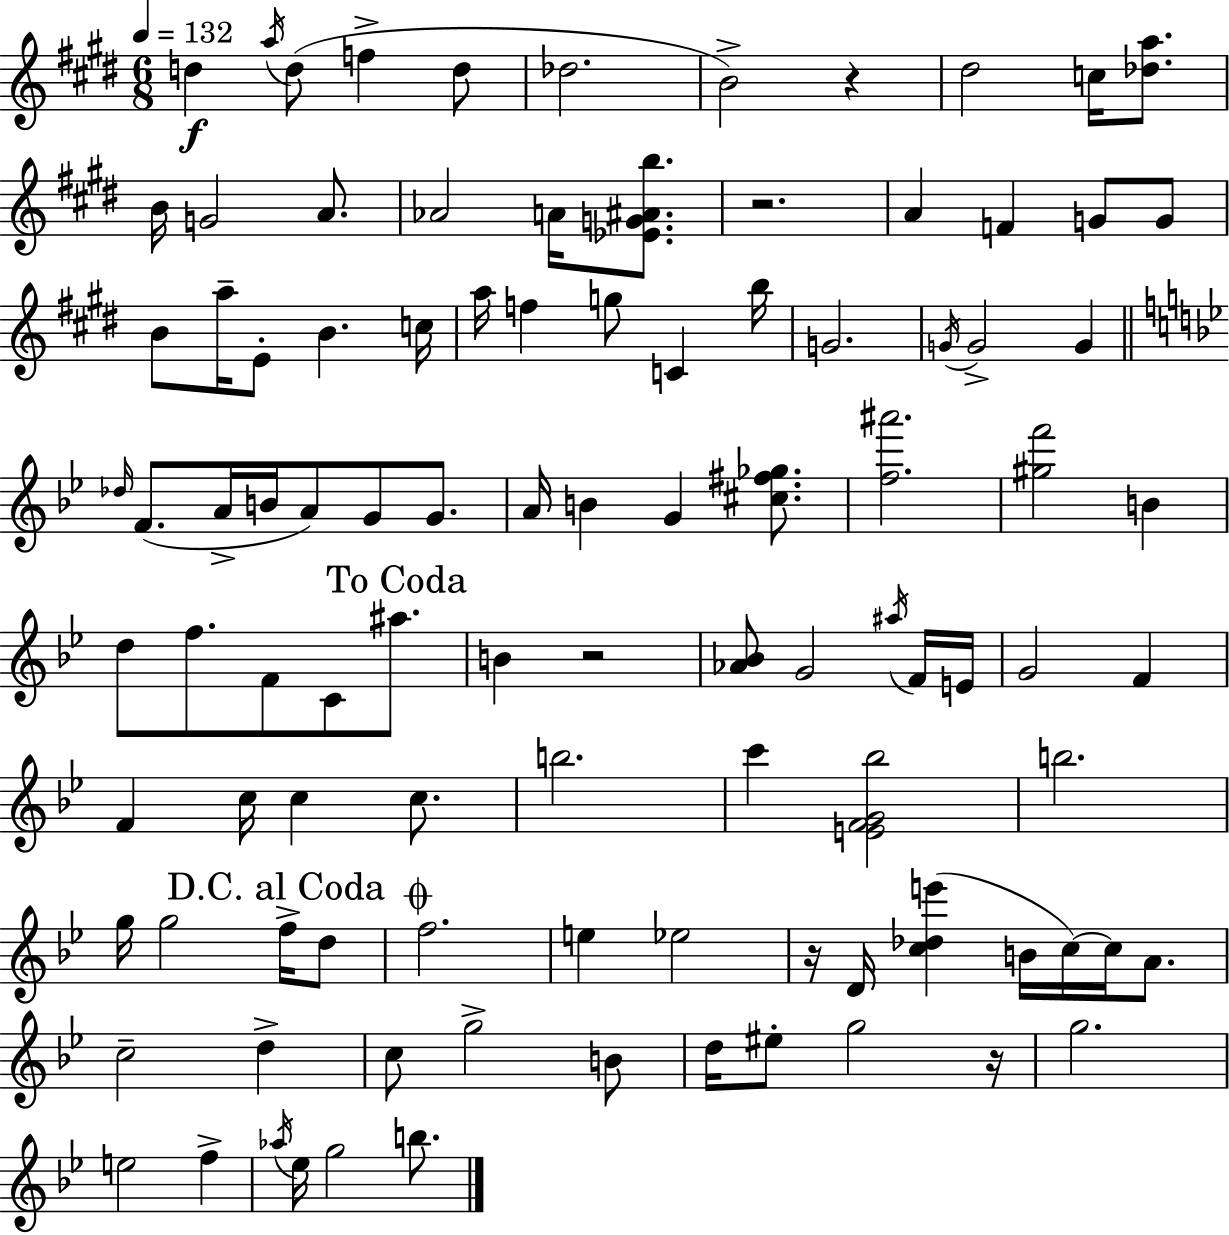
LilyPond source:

{
  \clef treble
  \numericTimeSignature
  \time 6/8
  \key e \major
  \tempo 4 = 132
  d''4\f \acciaccatura { a''16 }( d''8 f''4-> d''8 | des''2. | b'2->) r4 | dis''2 c''16 <des'' a''>8. | \break b'16 g'2 a'8. | aes'2 a'16 <ees' g' ais' b''>8. | r2. | a'4 f'4 g'8 g'8 | \break b'8 a''16-- e'8-. b'4. c''16 | a''16 f''4 g''8 c'4 b''16 | g'2. | \acciaccatura { g'16 } g'2-> g'4 | \break \bar "||" \break \key bes \major \grace { des''16 }( f'8. a'16-> b'16 a'8) g'8 g'8. | a'16 b'4 g'4 <cis'' fis'' ges''>8. | <f'' ais'''>2. | <gis'' f'''>2 b'4 | \break d''8 f''8. f'8 c'8 ais''8. | \once \override Score.RehearsalMark.break-visibility = #begin-of-line-invisible \once \override Score.RehearsalMark.self-alignment-X = #RIGHT \mark "To Coda" b'4 r2 | <aes' bes'>8 g'2 \acciaccatura { ais''16 } f'16 e'16 | g'2 f'4 | \break f'4 c''16 c''4 c''8. | b''2. | c'''4 <e' f' g' bes''>2 | b''2. | \break g''16 g''2 f''16-> d''8 | \once \override Score.RehearsalMark.break-visibility = #begin-of-line-invisible \once \override Score.RehearsalMark.self-alignment-X = #RIGHT \mark "D.C. al Coda" <>^\markup { \musicglyph "scripts.coda" } f''2. | e''4 ees''2 | r16 d'16 <c'' des'' e'''>4( b'16 c''16~) c''16 a'8. | \break c''2-- d''4-> | c''8 g''2-> b'8 | d''16 eis''8-. g''2 r16 | g''2. | \break e''2 f''4-> | \acciaccatura { aes''16 } ees''16 g''2 b''8. | \bar "|."
}